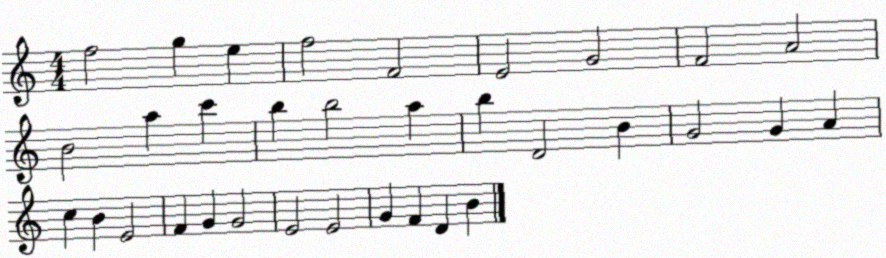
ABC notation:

X:1
T:
M:4/4
L:1/8
K:C
f4 g2 e2 | f4 F4 | E4 G4 | F4 A4 |
B4 a2 c'2 | b2 b4 a2 | b2 D4 B2 | G4 G2 A2 |
c2 B2 E4 | F2 G2 G4 | E4 E4 | G2 F2 D2 B2 |]